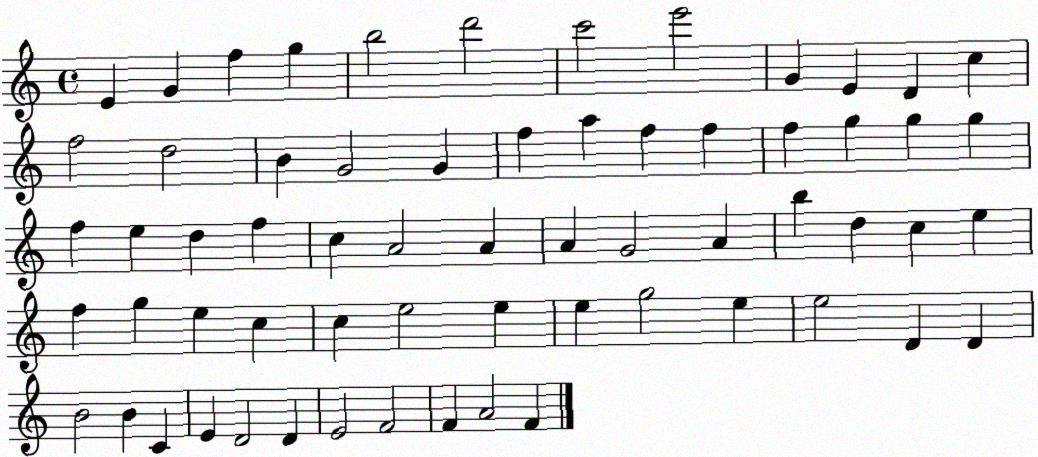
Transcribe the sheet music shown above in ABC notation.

X:1
T:
M:C
L:1/8
K:C
E2 G2 f2 g2 | b4 d'4 | c'4 e'4 | G2 E2 D2 c2 |
f4 d4 | B2 G4 G2 | f2 a2 f2 f2 | f2 g2 g2 g2 |
f2 e2 d2 f2 | c2 A4 A2 | A2 G4 A2 | b2 d2 c2 e2 |
f2 g2 e2 c2 | c2 e4 e2 | e2 g4 e2 | e4 D2 D2 |
B4 B2 C2 | E2 D4 D2 | E4 F4 | F2 A4 F2 |]